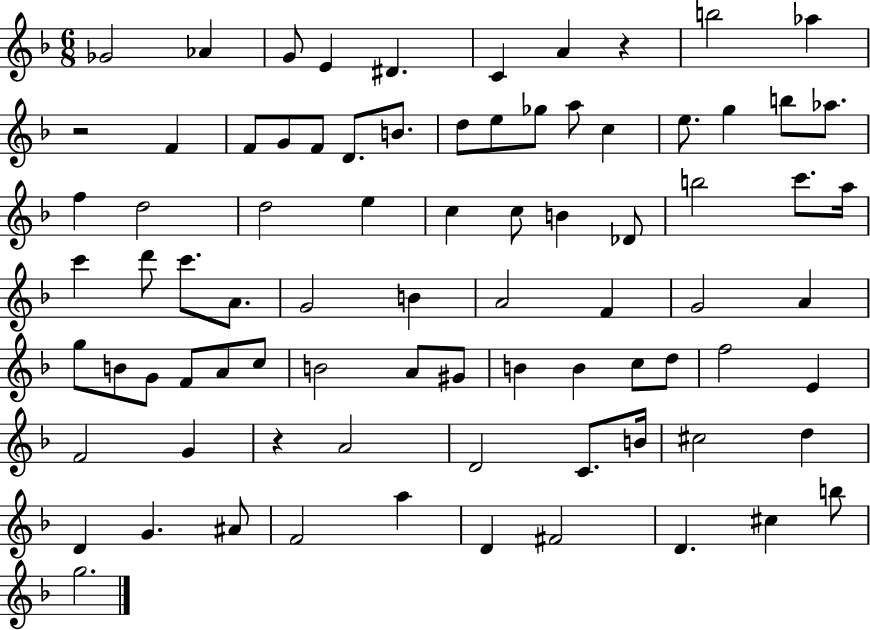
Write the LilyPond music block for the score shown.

{
  \clef treble
  \numericTimeSignature
  \time 6/8
  \key f \major
  ges'2 aes'4 | g'8 e'4 dis'4. | c'4 a'4 r4 | b''2 aes''4 | \break r2 f'4 | f'8 g'8 f'8 d'8. b'8. | d''8 e''8 ges''8 a''8 c''4 | e''8. g''4 b''8 aes''8. | \break f''4 d''2 | d''2 e''4 | c''4 c''8 b'4 des'8 | b''2 c'''8. a''16 | \break c'''4 d'''8 c'''8. a'8. | g'2 b'4 | a'2 f'4 | g'2 a'4 | \break g''8 b'8 g'8 f'8 a'8 c''8 | b'2 a'8 gis'8 | b'4 b'4 c''8 d''8 | f''2 e'4 | \break f'2 g'4 | r4 a'2 | d'2 c'8. b'16 | cis''2 d''4 | \break d'4 g'4. ais'8 | f'2 a''4 | d'4 fis'2 | d'4. cis''4 b''8 | \break g''2. | \bar "|."
}